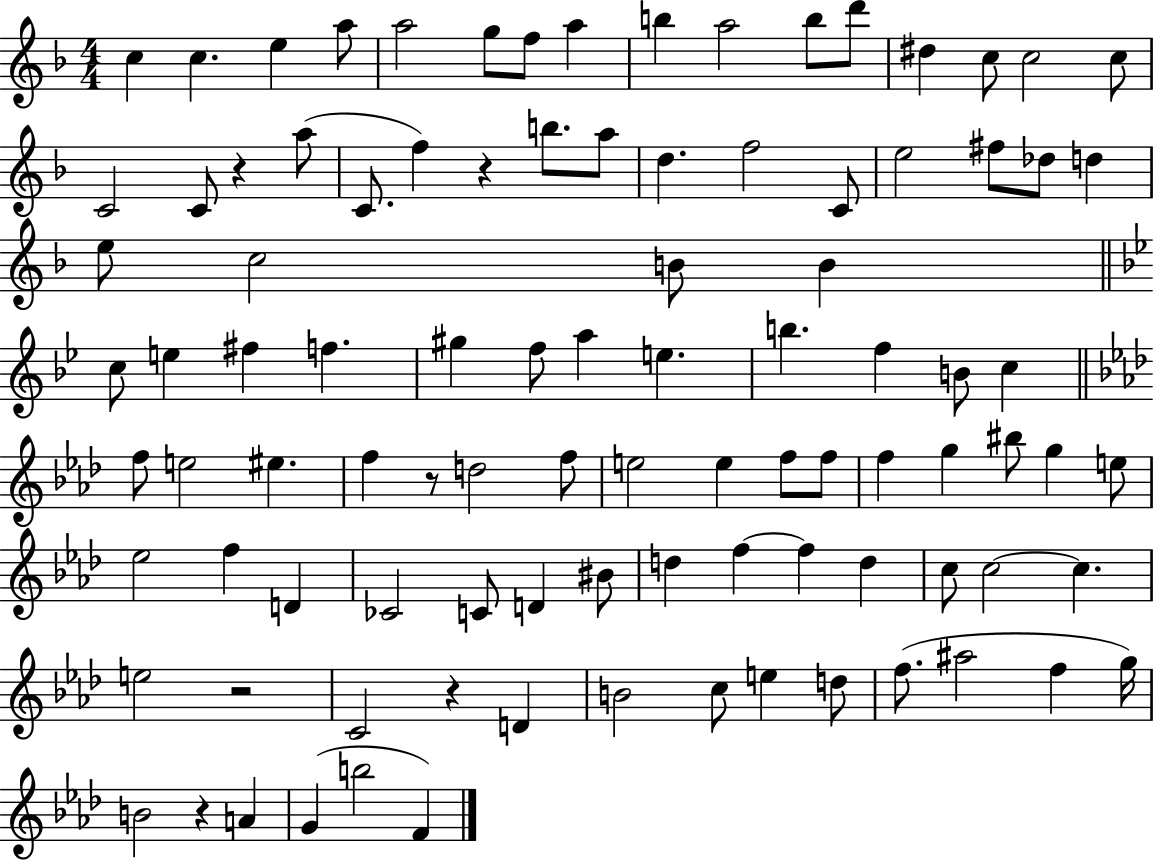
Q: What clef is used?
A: treble